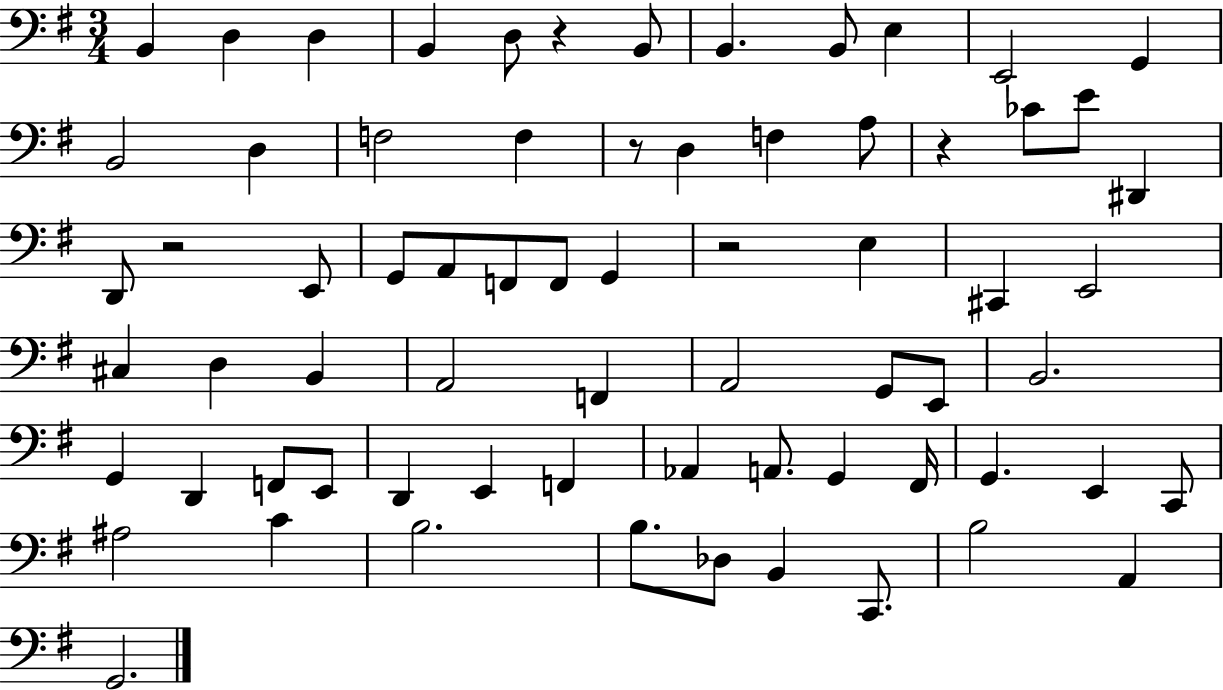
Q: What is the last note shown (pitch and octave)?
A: G2